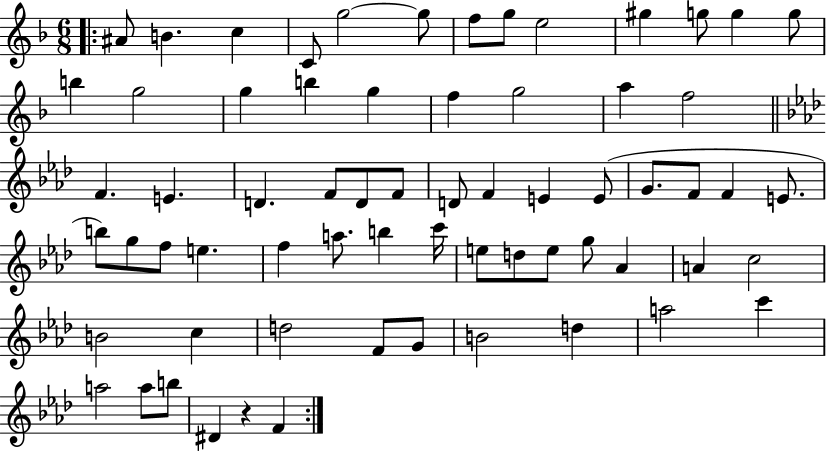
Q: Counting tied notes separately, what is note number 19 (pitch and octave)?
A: F5